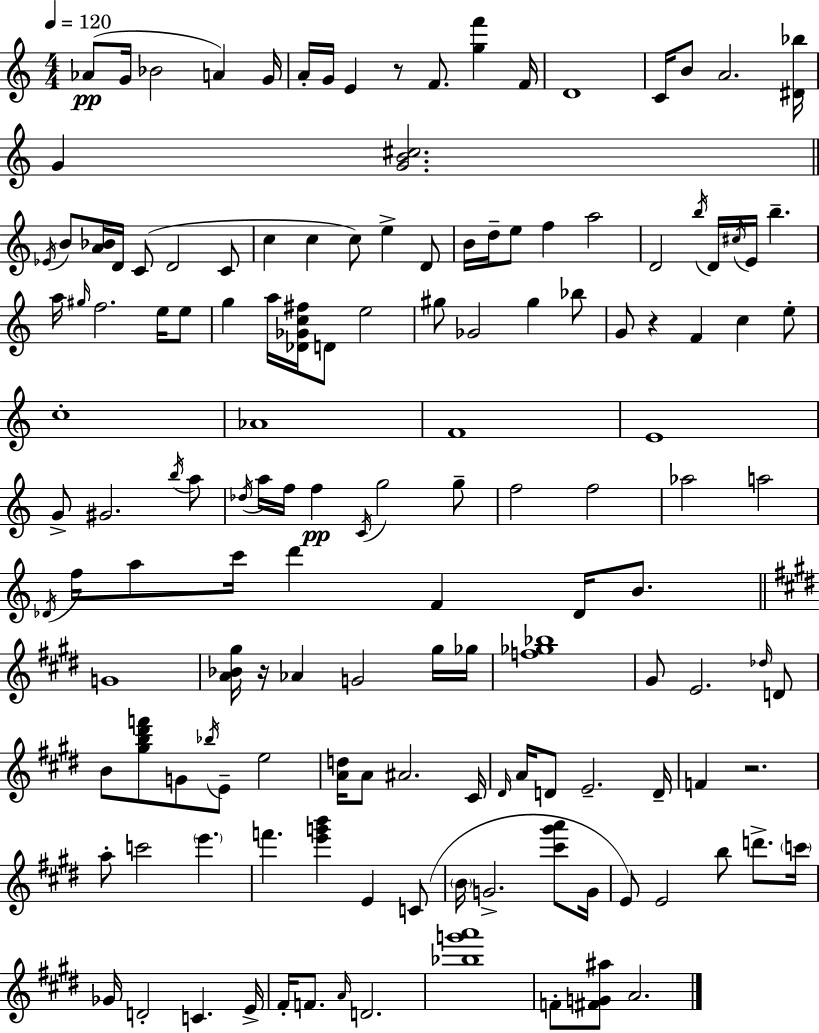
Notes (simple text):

Ab4/e G4/s Bb4/h A4/q G4/s A4/s G4/s E4/q R/e F4/e. [G5,F6]/q F4/s D4/w C4/s B4/e A4/h. [D#4,Bb5]/s G4/q [G4,B4,C#5]/h. {Eb4/s} B4/e [A4,Bb4]/s D4/s C4/e D4/h C4/e C5/q C5/q C5/e E5/q D4/e B4/s D5/s E5/e F5/q A5/h D4/h {B5/s} D4/s {C#5/s} E4/s B5/q. A5/s {G#5/s} F5/h. E5/s E5/e G5/q A5/s [Db4,Gb4,C5,F#5]/s D4/e E5/h G#5/e Gb4/h G#5/q Bb5/e G4/e R/q F4/q C5/q E5/e C5/w Ab4/w F4/w E4/w G4/e G#4/h. {B5/s} A5/e {Db5/s} A5/s F5/s F5/q {C4/s} G5/h G5/e F5/h F5/h Ab5/h A5/h {Db4/s} F5/s A5/e C6/s D6/q F4/q Db4/s B4/e. G4/w [A4,Bb4,G#5]/s R/s Ab4/q G4/h G#5/s Gb5/s [F5,Gb5,Bb5]/w G#4/e E4/h. {Db5/s} D4/e B4/e [G#5,B5,D#6,F6]/e G4/e {Bb5/s} E4/e E5/h [A4,D5]/s A4/e A#4/h. C#4/s {D#4/s} A4/s D4/e E4/h. D4/s F4/q R/h. A5/e C6/h E6/q. F6/q. [E6,G6,B6]/q E4/q C4/e B4/s G4/h. [C#6,G#6,A6]/e G4/s E4/e E4/h B5/e D6/e. C6/s Gb4/s D4/h C4/q. E4/s F#4/s F4/e. {A4/s} D4/h. [Bb5,G6,A6]/w F4/e [F#4,G4,A#5]/e A4/h.